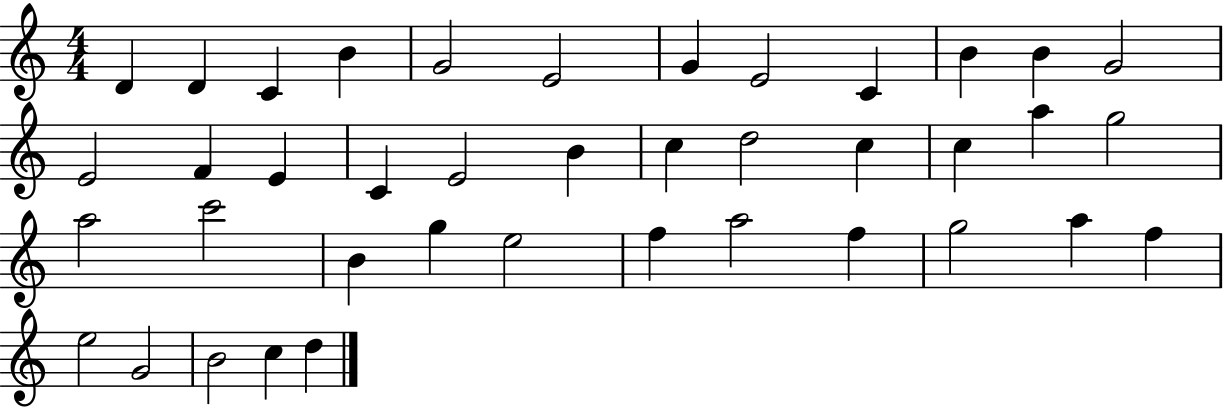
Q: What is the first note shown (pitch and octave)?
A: D4